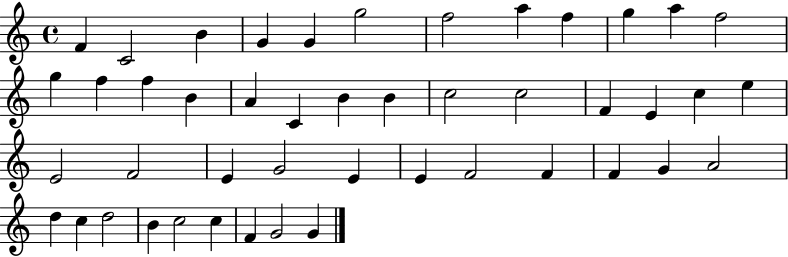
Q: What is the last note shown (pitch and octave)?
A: G4